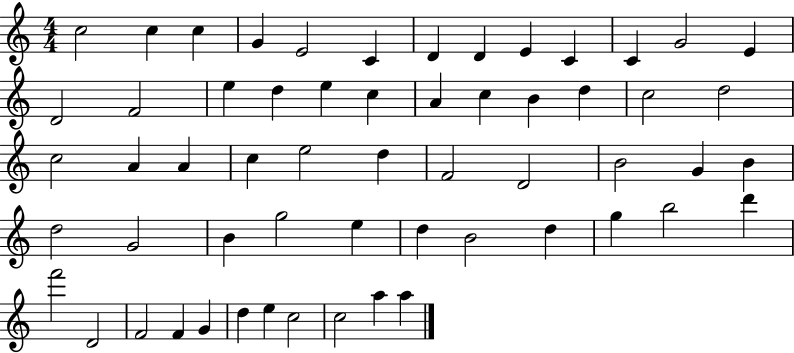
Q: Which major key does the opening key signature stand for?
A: C major